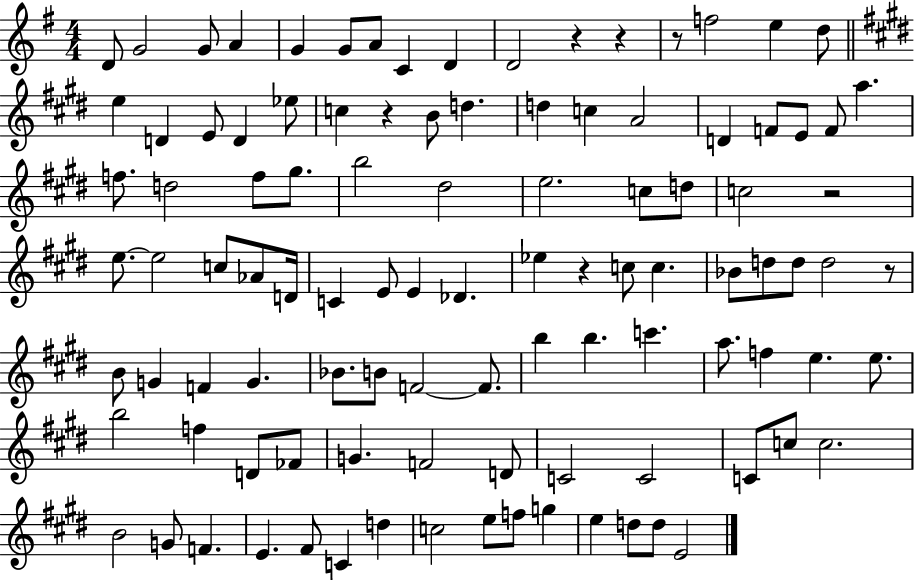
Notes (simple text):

D4/e G4/h G4/e A4/q G4/q G4/e A4/e C4/q D4/q D4/h R/q R/q R/e F5/h E5/q D5/e E5/q D4/q E4/e D4/q Eb5/e C5/q R/q B4/e D5/q. D5/q C5/q A4/h D4/q F4/e E4/e F4/e A5/q. F5/e. D5/h F5/e G#5/e. B5/h D#5/h E5/h. C5/e D5/e C5/h R/h E5/e. E5/h C5/e Ab4/e D4/s C4/q E4/e E4/q Db4/q. Eb5/q R/q C5/e C5/q. Bb4/e D5/e D5/e D5/h R/e B4/e G4/q F4/q G4/q. Bb4/e. B4/e F4/h F4/e. B5/q B5/q. C6/q. A5/e. F5/q E5/q. E5/e. B5/h F5/q D4/e Fb4/e G4/q. F4/h D4/e C4/h C4/h C4/e C5/e C5/h. B4/h G4/e F4/q. E4/q. F#4/e C4/q D5/q C5/h E5/e F5/e G5/q E5/q D5/e D5/e E4/h